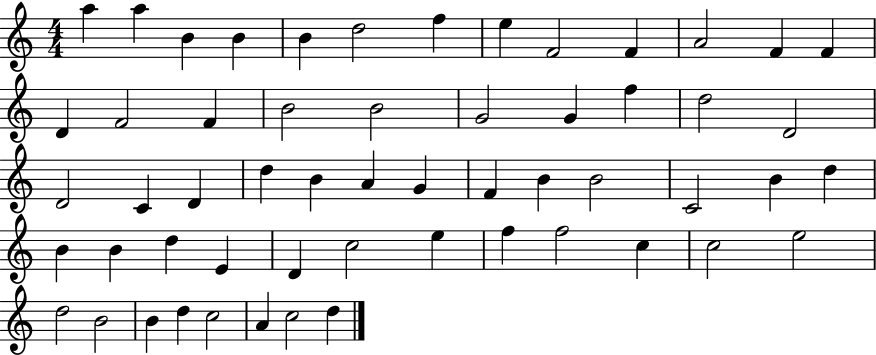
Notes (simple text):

A5/q A5/q B4/q B4/q B4/q D5/h F5/q E5/q F4/h F4/q A4/h F4/q F4/q D4/q F4/h F4/q B4/h B4/h G4/h G4/q F5/q D5/h D4/h D4/h C4/q D4/q D5/q B4/q A4/q G4/q F4/q B4/q B4/h C4/h B4/q D5/q B4/q B4/q D5/q E4/q D4/q C5/h E5/q F5/q F5/h C5/q C5/h E5/h D5/h B4/h B4/q D5/q C5/h A4/q C5/h D5/q